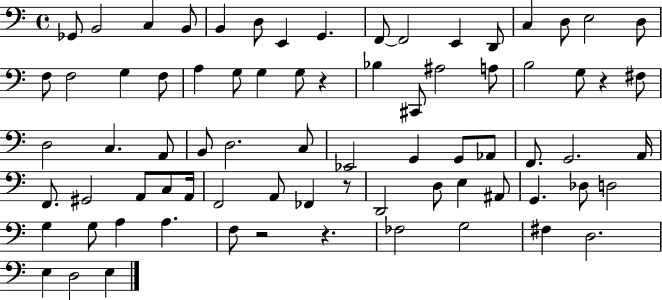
{
  \clef bass
  \time 4/4
  \defaultTimeSignature
  \key c \major
  ges,8 b,2 c4 b,8 | b,4 d8 e,4 g,4. | f,8~ f,2 e,4 d,8 | c4 d8 e2 d8 | \break f8 f2 g4 f8 | a4 g8 g4 g8 r4 | bes4 cis,8 ais2 a8 | b2 g8 r4 fis8 | \break d2 c4. a,8 | b,8 d2. c8 | ees,2 g,4 g,8 aes,8 | f,8. g,2. a,16 | \break f,8. gis,2 a,8 c8 a,16 | f,2 a,8 fes,4 r8 | d,2 d8 e4 ais,8 | g,4. des8 d2 | \break g4 g8 a4 a4. | f8 r2 r4. | fes2 g2 | fis4 d2. | \break e4 d2 e4 | \bar "|."
}